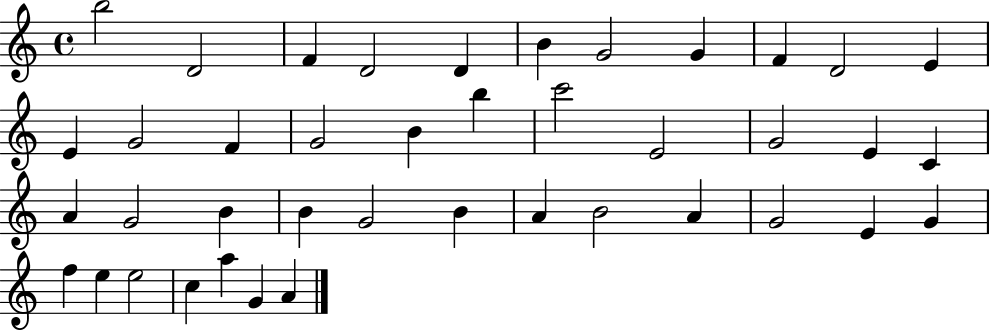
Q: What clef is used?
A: treble